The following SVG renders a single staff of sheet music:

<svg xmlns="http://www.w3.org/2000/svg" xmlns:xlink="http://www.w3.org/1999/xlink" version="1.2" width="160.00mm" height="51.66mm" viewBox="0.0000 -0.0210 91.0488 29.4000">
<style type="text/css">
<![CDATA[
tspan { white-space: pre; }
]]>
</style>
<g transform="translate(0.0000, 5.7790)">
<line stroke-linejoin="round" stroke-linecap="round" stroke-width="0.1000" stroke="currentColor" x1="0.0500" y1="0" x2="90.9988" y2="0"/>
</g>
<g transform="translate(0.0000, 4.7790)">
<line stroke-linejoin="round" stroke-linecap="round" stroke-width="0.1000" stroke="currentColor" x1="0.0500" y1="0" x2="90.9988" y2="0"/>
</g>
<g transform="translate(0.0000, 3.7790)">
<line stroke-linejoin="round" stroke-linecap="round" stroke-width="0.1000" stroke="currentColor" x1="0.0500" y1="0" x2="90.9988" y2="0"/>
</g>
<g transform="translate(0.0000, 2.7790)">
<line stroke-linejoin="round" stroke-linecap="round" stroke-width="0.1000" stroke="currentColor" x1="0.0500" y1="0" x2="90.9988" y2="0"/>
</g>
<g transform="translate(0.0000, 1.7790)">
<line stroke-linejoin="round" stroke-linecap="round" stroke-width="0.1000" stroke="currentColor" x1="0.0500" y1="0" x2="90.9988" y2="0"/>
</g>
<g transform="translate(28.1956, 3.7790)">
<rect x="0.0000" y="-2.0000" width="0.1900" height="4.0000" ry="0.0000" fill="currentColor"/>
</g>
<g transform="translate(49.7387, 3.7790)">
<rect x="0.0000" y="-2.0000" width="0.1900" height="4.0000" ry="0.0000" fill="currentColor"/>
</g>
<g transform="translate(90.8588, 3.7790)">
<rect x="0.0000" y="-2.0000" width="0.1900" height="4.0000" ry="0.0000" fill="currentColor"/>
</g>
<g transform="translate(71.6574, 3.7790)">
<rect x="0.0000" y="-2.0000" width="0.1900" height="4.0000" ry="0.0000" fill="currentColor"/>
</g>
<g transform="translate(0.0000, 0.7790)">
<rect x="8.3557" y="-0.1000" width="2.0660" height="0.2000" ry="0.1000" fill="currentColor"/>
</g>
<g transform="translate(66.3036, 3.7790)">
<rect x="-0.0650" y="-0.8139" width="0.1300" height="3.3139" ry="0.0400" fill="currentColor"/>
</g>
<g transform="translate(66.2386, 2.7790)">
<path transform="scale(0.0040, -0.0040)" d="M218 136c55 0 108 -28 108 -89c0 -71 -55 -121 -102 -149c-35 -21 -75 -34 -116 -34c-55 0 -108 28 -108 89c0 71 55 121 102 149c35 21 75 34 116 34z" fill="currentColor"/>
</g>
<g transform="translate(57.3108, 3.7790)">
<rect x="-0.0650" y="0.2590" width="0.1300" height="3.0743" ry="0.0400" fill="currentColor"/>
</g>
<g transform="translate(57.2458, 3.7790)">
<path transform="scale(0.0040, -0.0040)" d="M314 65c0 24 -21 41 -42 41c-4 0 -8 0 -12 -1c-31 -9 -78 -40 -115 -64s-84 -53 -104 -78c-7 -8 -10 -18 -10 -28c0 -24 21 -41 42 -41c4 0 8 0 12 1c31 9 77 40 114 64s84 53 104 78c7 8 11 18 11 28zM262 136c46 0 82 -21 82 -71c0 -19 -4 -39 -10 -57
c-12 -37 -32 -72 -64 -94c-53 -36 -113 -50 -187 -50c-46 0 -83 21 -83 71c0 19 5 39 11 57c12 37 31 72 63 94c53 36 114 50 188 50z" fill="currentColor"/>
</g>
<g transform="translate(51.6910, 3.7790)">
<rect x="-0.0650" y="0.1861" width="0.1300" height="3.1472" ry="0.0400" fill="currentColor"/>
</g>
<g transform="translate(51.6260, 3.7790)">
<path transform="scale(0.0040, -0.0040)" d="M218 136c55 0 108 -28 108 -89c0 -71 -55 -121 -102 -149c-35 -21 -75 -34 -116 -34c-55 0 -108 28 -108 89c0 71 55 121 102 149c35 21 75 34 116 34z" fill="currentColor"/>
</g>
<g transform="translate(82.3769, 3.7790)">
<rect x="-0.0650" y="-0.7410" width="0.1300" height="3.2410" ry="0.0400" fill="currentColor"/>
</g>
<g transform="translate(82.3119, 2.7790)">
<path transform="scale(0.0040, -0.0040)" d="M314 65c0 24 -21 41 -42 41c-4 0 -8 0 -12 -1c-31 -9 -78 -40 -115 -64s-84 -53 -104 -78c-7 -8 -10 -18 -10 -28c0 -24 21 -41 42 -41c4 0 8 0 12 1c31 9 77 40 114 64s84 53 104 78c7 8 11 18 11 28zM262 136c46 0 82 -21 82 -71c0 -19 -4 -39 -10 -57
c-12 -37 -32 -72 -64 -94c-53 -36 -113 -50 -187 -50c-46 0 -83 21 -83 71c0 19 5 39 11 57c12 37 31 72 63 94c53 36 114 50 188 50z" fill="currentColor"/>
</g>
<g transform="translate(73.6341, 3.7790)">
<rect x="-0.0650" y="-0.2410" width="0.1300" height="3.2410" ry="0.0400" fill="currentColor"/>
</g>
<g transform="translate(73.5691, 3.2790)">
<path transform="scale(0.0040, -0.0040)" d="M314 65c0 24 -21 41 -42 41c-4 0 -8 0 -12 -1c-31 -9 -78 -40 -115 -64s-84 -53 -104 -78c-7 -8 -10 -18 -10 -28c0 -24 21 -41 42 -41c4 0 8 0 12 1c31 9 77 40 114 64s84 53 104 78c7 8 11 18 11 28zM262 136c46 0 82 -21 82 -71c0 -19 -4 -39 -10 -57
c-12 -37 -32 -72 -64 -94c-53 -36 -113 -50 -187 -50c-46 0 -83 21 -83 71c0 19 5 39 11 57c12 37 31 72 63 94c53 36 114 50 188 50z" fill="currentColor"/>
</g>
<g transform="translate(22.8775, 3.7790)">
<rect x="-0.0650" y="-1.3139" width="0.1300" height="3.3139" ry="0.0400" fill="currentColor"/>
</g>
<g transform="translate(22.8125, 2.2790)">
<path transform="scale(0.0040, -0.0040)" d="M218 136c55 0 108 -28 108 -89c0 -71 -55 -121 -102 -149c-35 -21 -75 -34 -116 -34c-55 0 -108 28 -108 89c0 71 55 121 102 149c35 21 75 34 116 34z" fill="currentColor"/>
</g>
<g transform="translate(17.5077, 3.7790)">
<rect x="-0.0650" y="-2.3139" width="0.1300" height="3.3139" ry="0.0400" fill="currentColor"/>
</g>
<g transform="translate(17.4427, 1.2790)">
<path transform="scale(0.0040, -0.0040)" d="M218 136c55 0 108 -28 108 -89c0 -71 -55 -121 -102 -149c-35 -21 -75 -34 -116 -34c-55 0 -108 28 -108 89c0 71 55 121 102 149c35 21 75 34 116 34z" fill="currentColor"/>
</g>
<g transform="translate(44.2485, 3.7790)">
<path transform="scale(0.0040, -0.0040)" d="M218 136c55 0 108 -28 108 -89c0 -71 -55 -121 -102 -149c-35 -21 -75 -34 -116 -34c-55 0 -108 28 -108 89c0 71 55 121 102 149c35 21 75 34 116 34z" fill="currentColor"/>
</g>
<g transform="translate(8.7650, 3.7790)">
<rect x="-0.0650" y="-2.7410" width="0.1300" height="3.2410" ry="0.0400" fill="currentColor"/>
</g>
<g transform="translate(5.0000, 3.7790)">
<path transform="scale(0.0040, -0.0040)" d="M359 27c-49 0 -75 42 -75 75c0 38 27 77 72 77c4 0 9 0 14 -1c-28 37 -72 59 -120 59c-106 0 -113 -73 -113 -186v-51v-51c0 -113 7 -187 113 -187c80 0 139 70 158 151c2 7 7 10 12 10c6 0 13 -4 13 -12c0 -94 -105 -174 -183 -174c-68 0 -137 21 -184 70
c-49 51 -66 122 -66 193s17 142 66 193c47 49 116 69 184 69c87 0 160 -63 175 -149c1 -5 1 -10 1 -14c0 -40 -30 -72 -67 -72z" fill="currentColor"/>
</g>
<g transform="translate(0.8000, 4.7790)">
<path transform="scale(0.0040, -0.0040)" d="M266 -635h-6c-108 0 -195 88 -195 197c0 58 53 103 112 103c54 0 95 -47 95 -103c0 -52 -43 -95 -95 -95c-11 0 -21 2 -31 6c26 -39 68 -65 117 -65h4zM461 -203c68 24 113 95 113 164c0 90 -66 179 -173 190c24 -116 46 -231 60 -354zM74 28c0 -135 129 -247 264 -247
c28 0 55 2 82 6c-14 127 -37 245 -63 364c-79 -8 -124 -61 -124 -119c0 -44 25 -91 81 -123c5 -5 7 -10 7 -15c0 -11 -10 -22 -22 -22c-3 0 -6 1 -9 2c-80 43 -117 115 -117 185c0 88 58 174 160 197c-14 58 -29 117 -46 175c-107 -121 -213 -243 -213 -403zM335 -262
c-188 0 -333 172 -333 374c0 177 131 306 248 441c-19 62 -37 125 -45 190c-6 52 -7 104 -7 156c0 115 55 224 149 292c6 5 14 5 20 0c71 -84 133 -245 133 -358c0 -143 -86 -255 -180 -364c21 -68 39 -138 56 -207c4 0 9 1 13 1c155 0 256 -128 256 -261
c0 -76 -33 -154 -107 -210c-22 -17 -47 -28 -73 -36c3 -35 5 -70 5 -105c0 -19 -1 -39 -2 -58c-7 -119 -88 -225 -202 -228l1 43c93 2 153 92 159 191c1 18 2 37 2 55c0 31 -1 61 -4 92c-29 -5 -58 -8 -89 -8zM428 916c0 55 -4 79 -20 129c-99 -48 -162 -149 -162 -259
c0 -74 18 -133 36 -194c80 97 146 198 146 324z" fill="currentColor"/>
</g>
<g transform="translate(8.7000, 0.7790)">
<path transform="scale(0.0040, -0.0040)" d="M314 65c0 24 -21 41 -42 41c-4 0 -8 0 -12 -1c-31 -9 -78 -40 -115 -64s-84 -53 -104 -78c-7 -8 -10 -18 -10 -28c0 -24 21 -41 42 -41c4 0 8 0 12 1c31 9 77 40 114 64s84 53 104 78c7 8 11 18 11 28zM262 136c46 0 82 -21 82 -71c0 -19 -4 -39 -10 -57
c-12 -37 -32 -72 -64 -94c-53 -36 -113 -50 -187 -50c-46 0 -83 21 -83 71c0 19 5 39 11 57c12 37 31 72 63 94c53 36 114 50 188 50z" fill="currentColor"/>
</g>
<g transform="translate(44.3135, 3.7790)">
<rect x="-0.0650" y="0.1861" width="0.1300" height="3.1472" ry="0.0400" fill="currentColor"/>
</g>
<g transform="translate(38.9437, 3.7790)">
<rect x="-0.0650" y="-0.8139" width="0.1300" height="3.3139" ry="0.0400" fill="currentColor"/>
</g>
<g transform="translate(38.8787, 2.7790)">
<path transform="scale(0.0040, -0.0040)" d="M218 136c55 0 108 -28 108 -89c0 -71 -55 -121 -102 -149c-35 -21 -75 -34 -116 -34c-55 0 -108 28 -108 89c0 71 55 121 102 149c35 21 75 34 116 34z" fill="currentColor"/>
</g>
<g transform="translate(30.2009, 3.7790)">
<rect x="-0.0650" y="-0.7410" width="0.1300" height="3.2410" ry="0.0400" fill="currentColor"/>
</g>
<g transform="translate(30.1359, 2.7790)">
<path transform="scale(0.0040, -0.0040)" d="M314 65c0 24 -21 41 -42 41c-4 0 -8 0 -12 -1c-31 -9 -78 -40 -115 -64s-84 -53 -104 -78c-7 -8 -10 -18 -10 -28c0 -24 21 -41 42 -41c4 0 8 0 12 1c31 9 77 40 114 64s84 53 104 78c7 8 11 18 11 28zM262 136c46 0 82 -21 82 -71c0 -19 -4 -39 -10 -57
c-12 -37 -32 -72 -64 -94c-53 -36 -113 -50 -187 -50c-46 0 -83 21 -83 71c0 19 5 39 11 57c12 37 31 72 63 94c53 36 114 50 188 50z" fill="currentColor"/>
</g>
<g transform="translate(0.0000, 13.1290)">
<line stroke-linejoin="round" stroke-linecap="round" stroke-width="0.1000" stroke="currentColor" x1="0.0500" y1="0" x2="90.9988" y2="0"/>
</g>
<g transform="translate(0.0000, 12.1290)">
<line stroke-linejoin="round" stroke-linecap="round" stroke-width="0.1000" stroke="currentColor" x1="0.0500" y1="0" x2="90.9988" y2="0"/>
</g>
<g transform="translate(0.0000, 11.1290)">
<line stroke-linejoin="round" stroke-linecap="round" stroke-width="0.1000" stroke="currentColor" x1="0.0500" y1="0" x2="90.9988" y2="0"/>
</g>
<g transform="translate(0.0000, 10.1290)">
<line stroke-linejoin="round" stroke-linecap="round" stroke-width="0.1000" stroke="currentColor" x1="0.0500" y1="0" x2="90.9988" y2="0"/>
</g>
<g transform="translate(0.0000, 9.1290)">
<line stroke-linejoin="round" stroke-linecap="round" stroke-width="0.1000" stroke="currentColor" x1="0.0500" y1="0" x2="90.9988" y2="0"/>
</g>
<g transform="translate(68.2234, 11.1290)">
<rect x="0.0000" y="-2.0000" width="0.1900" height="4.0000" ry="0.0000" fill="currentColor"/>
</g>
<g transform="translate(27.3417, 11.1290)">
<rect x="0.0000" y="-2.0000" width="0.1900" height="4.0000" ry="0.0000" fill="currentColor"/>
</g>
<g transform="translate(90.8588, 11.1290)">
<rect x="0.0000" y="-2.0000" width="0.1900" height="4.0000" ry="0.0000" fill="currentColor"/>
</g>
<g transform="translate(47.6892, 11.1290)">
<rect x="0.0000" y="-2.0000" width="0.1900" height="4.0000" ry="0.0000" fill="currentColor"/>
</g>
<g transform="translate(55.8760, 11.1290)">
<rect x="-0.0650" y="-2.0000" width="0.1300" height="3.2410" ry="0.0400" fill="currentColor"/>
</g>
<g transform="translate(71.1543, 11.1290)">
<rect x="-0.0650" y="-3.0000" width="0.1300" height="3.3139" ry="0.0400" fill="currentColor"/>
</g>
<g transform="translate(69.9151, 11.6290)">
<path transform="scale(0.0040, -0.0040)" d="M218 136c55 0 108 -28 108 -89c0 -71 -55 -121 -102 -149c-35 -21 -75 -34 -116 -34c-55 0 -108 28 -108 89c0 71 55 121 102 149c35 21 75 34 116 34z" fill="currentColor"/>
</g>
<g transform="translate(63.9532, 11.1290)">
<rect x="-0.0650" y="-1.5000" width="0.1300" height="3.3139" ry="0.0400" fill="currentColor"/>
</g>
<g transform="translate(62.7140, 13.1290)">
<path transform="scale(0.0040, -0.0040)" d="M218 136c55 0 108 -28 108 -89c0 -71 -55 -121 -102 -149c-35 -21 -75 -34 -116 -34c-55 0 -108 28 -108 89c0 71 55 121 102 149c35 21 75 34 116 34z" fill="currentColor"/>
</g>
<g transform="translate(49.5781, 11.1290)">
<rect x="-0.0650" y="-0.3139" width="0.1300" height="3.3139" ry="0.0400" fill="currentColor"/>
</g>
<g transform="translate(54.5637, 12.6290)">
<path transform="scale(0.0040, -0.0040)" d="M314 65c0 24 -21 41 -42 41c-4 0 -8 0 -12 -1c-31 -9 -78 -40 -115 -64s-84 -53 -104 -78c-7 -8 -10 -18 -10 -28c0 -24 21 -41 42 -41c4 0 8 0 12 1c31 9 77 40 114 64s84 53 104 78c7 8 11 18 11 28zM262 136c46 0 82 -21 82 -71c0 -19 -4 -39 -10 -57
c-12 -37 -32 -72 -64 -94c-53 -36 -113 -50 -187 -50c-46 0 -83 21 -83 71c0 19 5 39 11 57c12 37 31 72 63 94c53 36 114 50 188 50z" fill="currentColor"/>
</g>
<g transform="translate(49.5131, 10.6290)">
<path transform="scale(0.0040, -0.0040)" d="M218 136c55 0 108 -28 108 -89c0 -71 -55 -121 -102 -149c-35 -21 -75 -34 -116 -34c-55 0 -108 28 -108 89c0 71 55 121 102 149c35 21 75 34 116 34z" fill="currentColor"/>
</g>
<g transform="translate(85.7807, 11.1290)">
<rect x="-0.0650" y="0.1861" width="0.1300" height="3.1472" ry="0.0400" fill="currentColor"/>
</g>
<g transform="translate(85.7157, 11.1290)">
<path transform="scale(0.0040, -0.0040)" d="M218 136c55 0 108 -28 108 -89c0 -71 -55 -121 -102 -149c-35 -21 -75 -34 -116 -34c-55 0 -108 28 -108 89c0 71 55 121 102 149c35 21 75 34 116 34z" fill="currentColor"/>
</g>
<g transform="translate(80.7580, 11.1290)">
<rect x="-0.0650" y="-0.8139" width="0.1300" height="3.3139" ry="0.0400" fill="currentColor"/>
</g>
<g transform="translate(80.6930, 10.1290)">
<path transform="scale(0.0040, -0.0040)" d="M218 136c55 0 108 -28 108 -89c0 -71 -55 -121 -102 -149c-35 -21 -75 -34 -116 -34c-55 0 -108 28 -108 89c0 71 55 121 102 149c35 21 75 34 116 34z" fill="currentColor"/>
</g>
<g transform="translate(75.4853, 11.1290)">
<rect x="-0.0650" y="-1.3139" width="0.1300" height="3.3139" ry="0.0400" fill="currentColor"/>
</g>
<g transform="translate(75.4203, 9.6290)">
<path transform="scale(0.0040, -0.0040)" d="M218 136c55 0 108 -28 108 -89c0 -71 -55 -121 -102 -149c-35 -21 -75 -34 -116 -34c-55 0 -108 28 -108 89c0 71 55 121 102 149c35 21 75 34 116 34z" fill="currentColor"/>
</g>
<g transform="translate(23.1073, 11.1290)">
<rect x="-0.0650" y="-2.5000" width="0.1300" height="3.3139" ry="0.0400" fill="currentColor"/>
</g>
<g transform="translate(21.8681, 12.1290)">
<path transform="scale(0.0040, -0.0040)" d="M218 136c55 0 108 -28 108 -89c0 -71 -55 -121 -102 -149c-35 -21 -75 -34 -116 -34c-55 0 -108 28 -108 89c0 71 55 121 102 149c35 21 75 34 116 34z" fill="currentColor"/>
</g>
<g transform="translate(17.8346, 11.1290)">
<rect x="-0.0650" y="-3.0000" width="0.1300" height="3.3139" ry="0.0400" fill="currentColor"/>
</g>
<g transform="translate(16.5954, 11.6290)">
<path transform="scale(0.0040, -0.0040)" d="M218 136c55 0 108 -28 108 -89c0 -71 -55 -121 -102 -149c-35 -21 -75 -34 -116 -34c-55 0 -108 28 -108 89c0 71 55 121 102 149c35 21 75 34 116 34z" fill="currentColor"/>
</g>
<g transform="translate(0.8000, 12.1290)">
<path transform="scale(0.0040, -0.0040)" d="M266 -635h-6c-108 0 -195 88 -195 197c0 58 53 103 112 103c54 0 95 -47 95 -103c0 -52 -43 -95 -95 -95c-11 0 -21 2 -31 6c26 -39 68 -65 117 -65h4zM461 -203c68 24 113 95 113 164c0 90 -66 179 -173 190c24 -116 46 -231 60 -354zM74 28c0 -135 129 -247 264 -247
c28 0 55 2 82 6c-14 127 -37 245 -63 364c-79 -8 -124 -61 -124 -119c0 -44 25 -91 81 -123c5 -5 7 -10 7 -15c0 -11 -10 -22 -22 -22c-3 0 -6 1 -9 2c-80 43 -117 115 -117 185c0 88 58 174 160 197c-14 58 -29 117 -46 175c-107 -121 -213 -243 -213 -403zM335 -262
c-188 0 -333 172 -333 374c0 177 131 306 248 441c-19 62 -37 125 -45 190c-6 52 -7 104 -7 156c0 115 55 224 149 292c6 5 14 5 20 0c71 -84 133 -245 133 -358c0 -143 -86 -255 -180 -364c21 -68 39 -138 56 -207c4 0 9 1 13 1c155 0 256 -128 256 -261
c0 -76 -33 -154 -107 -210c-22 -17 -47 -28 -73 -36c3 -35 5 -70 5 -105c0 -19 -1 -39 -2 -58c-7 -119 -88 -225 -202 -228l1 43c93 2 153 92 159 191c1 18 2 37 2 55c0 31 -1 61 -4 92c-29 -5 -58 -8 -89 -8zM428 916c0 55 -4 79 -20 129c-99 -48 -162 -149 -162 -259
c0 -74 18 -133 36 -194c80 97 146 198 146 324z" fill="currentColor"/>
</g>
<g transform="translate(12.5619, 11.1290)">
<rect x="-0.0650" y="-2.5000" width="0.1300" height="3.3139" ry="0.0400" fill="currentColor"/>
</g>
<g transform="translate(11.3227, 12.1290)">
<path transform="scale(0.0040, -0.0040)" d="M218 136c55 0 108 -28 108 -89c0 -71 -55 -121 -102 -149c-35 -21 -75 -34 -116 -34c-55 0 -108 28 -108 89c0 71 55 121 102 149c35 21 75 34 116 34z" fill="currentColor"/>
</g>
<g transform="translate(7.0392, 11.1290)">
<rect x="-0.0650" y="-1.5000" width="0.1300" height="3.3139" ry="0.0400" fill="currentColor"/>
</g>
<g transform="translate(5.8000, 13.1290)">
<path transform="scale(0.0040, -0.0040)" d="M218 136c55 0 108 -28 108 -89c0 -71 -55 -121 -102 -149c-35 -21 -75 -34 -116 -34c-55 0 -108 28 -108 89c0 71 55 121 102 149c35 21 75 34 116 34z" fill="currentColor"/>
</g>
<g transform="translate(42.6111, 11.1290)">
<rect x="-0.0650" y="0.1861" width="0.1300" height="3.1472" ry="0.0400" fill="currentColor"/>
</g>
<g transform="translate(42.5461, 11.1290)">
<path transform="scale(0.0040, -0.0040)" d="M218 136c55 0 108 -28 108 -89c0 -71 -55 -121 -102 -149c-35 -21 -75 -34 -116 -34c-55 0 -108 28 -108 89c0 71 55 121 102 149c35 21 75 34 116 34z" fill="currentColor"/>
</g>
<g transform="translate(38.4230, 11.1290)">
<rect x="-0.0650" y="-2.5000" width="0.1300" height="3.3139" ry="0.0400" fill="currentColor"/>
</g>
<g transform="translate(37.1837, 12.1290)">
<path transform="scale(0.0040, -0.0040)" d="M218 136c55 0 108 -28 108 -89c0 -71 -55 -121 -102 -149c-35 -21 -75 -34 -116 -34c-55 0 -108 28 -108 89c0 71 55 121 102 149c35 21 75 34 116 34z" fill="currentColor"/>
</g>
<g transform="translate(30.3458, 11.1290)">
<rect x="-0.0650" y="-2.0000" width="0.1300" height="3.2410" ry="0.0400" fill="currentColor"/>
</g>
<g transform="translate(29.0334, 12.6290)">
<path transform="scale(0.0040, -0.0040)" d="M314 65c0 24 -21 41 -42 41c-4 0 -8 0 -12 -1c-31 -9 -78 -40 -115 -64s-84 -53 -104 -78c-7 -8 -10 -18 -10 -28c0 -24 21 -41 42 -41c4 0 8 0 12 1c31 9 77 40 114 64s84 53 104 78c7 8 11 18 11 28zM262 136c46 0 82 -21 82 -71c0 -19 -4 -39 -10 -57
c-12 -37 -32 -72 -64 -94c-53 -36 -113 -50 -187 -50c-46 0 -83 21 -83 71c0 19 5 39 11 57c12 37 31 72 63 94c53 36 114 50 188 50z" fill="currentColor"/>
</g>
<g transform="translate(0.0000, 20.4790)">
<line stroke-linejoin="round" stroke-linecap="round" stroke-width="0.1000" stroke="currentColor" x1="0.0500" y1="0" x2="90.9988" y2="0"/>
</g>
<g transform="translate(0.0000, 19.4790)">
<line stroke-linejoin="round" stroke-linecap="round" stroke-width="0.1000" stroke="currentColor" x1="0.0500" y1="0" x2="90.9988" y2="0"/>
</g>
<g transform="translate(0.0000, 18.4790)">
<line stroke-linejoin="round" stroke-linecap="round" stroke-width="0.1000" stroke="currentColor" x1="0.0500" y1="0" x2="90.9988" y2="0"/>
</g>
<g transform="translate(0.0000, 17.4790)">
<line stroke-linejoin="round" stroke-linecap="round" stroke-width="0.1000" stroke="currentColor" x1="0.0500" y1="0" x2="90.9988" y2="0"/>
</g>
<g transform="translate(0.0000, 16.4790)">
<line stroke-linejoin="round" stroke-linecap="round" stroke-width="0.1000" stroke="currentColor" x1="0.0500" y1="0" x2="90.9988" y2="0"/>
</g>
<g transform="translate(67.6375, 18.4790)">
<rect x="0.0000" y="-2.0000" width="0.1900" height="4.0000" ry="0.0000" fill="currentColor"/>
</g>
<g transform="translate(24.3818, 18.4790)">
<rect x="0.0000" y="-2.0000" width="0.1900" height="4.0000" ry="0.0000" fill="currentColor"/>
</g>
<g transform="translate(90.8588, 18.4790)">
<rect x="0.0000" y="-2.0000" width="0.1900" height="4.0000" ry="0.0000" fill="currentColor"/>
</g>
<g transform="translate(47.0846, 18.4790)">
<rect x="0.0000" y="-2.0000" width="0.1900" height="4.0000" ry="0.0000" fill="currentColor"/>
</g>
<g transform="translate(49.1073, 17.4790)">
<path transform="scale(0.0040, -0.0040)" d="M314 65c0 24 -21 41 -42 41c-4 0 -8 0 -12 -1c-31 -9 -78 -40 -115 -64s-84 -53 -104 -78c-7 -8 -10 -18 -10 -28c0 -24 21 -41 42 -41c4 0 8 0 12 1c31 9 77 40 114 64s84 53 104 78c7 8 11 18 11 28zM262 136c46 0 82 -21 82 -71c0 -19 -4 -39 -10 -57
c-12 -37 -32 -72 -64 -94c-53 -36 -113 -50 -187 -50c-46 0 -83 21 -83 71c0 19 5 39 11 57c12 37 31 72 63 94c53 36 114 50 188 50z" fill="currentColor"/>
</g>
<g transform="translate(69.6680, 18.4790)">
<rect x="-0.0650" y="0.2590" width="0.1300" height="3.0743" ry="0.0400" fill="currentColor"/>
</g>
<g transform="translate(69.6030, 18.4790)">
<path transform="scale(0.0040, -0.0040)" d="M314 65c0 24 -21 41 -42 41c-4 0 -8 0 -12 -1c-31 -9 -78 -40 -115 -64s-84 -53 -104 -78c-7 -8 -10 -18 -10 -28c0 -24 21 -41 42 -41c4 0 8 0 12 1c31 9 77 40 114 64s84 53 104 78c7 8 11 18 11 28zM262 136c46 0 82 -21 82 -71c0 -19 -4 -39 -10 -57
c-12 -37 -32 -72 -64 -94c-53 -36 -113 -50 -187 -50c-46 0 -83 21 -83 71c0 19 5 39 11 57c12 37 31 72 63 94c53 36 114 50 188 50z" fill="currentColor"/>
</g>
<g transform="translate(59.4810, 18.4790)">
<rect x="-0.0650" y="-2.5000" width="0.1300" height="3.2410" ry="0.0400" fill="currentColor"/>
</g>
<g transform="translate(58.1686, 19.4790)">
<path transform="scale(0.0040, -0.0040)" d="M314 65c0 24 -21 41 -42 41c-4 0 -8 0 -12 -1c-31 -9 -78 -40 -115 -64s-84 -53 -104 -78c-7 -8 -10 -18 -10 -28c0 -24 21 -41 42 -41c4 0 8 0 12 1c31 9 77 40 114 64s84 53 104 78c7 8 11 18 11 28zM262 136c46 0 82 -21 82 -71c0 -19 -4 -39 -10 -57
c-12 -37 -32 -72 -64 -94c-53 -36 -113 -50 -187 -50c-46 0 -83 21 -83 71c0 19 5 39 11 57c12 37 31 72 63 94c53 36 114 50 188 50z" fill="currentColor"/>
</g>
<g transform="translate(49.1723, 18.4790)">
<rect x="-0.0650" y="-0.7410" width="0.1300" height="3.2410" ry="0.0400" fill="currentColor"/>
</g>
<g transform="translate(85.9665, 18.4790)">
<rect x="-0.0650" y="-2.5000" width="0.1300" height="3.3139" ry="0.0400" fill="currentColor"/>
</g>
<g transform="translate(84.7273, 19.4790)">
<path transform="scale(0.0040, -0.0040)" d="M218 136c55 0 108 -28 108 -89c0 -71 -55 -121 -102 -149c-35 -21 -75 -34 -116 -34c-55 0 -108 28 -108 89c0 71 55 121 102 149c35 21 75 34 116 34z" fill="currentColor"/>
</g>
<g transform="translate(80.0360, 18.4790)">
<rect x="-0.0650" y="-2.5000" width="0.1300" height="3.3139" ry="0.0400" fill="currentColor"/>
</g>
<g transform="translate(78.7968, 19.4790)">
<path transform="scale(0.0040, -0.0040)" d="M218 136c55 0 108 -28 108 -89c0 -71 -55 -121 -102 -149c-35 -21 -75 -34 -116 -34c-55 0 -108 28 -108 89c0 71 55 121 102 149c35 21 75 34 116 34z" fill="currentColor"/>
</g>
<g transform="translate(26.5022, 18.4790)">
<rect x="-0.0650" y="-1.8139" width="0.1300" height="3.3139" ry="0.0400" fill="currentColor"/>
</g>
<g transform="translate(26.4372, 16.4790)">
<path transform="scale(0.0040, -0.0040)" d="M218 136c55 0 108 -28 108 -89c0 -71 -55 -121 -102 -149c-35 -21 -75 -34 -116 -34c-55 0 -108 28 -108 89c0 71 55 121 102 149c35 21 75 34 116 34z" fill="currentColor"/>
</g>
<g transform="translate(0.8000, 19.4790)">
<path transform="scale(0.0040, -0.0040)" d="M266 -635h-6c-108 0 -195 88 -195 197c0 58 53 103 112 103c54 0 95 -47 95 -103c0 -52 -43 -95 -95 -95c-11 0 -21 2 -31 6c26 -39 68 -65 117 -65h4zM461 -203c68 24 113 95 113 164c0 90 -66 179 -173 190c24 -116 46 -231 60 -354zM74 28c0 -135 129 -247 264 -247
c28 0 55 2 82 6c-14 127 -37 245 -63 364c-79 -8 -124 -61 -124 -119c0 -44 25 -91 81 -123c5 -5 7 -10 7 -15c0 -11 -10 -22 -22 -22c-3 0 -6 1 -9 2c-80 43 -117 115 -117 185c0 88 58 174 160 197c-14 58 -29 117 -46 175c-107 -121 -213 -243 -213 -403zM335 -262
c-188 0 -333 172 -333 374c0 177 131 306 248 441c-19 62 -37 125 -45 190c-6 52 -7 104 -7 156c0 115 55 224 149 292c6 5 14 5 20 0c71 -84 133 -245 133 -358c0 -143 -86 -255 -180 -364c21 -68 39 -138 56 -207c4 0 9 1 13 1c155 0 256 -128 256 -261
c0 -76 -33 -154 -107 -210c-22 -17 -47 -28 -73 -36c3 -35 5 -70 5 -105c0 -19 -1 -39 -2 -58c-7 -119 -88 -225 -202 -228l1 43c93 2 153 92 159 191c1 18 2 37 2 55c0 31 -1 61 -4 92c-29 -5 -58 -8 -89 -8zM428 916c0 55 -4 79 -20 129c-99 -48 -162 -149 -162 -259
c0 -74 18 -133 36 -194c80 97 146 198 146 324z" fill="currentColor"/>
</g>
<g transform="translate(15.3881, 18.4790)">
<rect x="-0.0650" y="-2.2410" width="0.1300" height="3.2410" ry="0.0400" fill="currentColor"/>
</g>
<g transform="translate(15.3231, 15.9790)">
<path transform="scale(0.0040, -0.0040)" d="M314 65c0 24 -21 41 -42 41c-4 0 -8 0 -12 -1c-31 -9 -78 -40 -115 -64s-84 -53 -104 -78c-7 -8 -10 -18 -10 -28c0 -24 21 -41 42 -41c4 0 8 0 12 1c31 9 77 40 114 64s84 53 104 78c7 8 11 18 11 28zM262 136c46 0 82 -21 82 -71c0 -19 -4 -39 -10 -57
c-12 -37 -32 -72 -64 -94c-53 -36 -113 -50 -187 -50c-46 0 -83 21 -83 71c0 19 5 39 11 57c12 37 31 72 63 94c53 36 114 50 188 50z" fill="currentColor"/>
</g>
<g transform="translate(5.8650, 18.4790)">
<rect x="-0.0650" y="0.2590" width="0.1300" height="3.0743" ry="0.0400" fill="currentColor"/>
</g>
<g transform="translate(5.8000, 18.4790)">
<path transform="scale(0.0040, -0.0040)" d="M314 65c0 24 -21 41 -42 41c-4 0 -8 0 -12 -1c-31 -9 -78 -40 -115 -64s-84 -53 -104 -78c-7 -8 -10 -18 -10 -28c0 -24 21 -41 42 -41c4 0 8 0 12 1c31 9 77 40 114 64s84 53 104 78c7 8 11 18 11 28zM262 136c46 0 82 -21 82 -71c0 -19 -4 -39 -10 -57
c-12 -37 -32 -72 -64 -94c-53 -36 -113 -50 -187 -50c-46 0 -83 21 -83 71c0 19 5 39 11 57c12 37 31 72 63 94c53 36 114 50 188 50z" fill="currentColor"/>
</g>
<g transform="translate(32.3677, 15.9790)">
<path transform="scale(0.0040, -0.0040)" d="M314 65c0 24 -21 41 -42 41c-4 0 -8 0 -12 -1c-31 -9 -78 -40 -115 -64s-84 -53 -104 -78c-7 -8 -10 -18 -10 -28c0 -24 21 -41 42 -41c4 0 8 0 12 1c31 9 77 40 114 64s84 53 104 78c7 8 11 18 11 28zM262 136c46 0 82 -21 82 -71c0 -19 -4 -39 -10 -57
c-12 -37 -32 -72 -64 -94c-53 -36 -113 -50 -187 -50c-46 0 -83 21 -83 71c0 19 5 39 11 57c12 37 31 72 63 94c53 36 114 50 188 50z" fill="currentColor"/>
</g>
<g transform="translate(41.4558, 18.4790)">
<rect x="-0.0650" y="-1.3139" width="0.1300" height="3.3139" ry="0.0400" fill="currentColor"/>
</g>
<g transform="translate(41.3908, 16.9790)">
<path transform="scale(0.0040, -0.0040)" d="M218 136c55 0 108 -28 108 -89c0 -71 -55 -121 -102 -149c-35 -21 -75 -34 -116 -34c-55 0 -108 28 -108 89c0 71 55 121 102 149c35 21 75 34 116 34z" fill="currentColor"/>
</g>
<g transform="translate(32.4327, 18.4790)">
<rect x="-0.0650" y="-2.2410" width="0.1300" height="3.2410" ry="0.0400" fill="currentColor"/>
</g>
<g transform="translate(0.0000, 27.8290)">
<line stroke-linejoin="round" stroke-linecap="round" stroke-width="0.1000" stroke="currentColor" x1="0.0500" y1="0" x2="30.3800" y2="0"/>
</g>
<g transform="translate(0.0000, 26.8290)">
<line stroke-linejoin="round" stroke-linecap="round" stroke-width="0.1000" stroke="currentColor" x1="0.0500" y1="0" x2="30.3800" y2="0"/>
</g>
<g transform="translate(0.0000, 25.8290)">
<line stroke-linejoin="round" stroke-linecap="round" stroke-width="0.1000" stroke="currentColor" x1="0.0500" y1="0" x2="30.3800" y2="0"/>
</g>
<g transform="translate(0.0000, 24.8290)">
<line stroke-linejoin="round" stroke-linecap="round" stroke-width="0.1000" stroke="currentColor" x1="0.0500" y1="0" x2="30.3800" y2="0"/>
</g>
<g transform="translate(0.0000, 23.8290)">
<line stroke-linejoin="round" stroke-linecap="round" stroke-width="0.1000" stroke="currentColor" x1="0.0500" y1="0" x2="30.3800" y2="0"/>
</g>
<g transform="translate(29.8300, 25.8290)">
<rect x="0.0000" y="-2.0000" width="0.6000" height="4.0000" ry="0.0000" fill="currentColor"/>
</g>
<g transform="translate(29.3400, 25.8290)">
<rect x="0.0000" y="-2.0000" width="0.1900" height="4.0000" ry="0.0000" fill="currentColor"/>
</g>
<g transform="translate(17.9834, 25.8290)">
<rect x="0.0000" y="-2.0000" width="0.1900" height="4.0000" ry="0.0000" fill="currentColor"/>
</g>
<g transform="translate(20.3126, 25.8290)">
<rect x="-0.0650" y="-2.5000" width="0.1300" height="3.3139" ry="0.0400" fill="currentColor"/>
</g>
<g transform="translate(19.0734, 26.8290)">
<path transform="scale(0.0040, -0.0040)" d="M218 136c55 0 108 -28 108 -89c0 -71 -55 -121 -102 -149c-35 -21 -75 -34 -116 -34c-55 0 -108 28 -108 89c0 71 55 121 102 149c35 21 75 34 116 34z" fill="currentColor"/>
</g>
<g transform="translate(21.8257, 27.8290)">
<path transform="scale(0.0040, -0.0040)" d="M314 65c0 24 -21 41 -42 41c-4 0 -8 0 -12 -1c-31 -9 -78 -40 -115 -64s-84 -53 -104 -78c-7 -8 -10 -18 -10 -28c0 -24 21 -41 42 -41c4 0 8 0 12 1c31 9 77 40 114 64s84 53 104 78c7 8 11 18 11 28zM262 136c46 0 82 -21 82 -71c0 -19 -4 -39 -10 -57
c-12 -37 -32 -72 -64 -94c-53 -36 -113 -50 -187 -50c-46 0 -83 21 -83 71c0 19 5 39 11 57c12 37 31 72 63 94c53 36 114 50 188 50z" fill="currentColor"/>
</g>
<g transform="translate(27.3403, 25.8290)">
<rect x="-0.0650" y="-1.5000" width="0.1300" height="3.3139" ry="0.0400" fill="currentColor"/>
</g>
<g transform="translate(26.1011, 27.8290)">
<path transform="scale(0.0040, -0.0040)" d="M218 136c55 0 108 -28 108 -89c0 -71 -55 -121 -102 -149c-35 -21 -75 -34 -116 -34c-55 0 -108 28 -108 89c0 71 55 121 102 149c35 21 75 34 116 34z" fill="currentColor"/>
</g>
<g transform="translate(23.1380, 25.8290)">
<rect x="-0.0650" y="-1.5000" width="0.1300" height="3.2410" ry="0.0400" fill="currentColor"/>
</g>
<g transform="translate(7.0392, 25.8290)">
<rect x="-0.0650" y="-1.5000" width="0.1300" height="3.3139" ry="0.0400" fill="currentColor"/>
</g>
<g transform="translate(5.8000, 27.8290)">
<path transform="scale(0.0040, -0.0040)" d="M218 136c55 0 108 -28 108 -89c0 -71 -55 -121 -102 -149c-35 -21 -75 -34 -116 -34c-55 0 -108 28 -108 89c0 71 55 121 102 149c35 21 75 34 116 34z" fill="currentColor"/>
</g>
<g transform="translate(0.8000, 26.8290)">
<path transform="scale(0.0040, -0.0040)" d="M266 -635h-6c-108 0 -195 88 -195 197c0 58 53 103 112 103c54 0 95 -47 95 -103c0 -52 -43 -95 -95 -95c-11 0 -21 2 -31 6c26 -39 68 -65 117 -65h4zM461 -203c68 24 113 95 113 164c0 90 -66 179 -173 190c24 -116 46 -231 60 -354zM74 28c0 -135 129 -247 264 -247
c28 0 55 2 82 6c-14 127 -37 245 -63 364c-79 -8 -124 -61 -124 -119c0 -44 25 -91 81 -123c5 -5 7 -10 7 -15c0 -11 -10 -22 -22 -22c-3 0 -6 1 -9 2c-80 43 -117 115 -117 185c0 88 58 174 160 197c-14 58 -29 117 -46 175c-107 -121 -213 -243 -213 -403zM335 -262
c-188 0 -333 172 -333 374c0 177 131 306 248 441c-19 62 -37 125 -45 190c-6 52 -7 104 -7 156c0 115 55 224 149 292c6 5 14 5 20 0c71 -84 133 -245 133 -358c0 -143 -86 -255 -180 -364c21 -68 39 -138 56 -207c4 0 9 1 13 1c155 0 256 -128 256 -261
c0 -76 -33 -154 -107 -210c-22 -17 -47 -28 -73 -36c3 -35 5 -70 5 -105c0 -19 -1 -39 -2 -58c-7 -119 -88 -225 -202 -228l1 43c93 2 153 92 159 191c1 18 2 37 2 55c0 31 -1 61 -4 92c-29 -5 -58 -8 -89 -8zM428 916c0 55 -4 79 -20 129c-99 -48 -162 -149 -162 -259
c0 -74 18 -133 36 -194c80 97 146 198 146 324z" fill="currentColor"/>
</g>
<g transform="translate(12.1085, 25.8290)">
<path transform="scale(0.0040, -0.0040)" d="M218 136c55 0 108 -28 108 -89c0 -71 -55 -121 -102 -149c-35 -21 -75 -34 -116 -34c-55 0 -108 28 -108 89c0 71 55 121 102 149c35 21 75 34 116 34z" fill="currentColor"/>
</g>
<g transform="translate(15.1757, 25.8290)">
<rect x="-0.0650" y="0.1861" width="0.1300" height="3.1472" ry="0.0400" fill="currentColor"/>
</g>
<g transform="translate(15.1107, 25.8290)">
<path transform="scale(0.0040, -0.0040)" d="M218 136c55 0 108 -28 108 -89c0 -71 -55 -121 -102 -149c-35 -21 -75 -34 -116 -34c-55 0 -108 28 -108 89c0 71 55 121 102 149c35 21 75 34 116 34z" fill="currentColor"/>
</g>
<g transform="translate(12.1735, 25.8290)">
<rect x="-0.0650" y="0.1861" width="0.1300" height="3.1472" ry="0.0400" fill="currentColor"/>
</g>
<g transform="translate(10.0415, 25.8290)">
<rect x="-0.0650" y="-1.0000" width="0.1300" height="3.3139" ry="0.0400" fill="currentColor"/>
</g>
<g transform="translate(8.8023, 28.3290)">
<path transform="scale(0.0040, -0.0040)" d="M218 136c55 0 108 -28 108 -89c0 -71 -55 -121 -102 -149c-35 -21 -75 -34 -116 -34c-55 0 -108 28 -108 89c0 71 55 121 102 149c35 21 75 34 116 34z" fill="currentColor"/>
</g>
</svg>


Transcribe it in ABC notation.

X:1
T:
M:C
L:1/8
K:C
a4 g2 e2 | d4 d2 B2 | B2 B4 d2 | c4 d4 |
E2 G2 A2 G2 | F4 G2 B2 | c2 F4 E2 | A2 e2 d2 B2 |
B4 g4 | f2 g4 e2 | d4 G4 | B4 G2 G2 |
E2 D2 B2 B2 | G2 E4 E2 |]